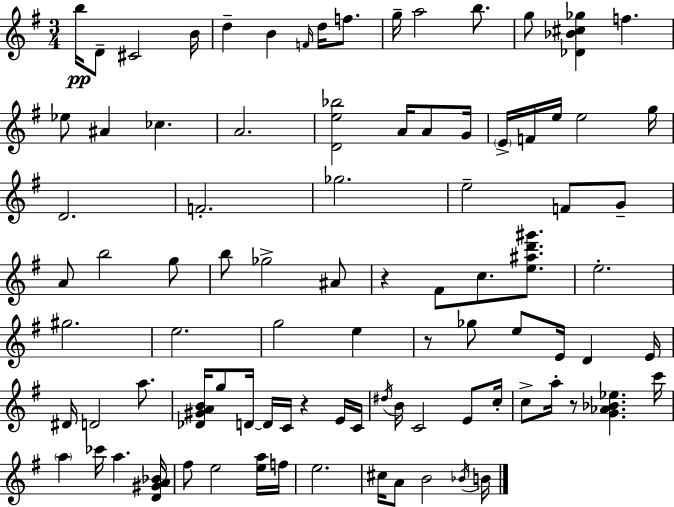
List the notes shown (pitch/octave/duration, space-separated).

B5/s D4/e C#4/h B4/s D5/q B4/q {F4/s} D5/s F5/e. G5/s A5/h B5/e. G5/e [Db4,Bb4,C#5,Gb5]/q F5/q. Eb5/e A#4/q Cb5/q. A4/h. [D4,E5,Bb5]/h A4/s A4/e G4/s E4/s F4/s E5/s E5/h G5/s D4/h. F4/h. Gb5/h. E5/h F4/e G4/e A4/e B5/h G5/e B5/e Gb5/h A#4/e R/q F#4/e C5/e. [E5,A#5,D6,G#6]/e. E5/h. G#5/h. E5/h. G5/h E5/q R/e Gb5/e E5/e E4/s D4/q E4/s D#4/s D4/h A5/e. [Db4,G#4,A4,B4]/s G5/e D4/s D4/s C4/s R/q E4/s C4/s {D#5/s} B4/s C4/h E4/e C5/s C5/e A5/s R/e [G4,Ab4,Bb4,Eb5]/q. C6/s A5/q Cb6/s A5/q. [D4,G#4,A4,Bb4]/s F#5/e E5/h [E5,A5]/s F5/s E5/h. C#5/s A4/e B4/h {Bb4/s} B4/s